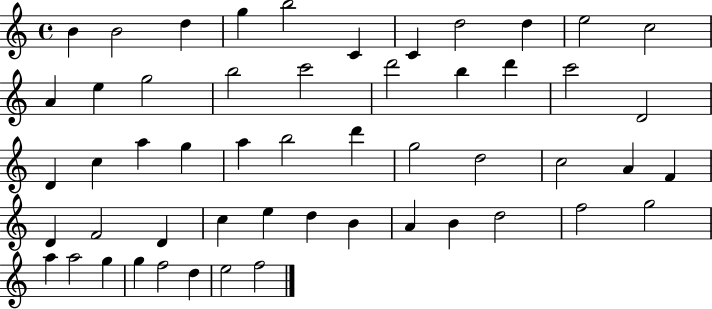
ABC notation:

X:1
T:
M:C
L:1/8
K:C
B2 B4 d2 | g2 b4 C2 | C2 d4 d2 | e4 c4 |
A2 e2 g4 | b4 c'4 | d'4 b2 d'2 | c'4 D4 |
D2 c2 a2 g2 | a2 b4 d'2 | g4 d4 | c4 A2 F2 |
D2 F4 D2 | c2 e2 d2 B2 | A2 B2 d4 | f4 g4 |
a2 a4 g2 | g2 f4 d2 | e4 f4 |]